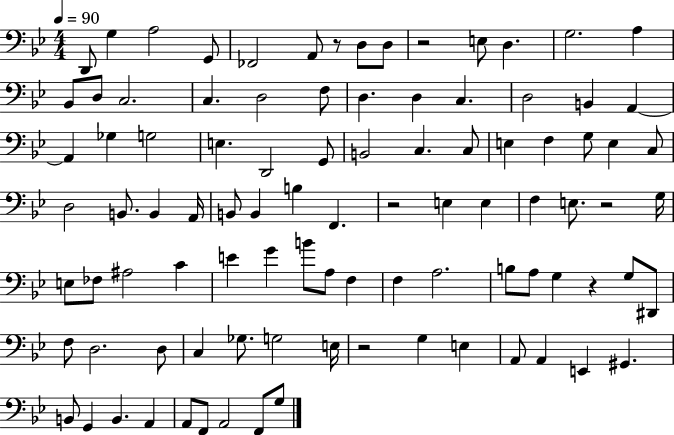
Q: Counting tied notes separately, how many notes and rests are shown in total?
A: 95